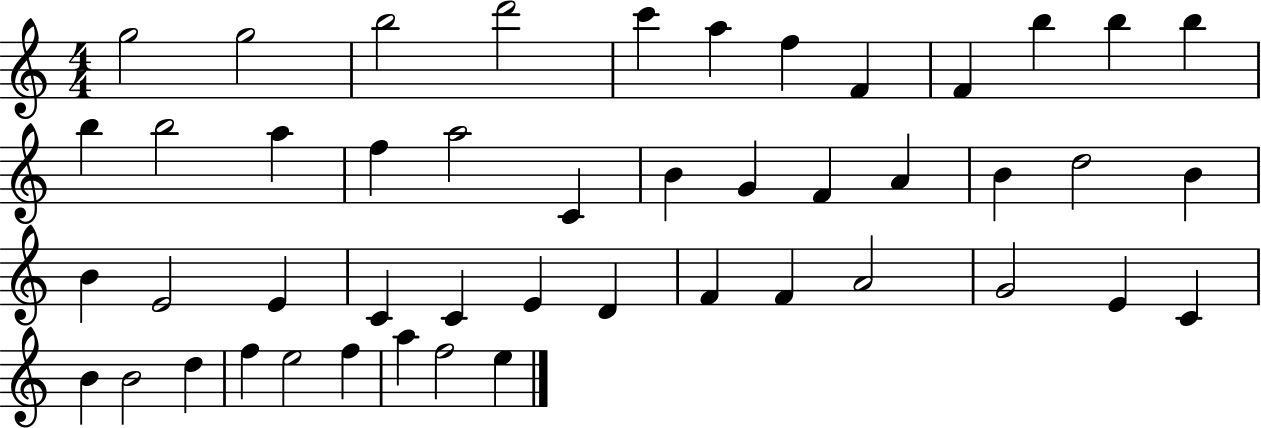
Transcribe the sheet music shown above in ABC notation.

X:1
T:
M:4/4
L:1/8
K:C
g4 g4 | b4 d'4 | c'2 a2 f2 F2 | F2 b2 b2 b2 |
b2 b4 a2 | f2 a4 C2 | B2 G2 F2 A2 | B2 d4 B2 |
B2 E4 E2 | C2 C2 E2 D2 | F2 F2 A4 | G4 E2 C2 |
B2 B4 d2 | f2 e4 f2 | a2 f4 e2 |]